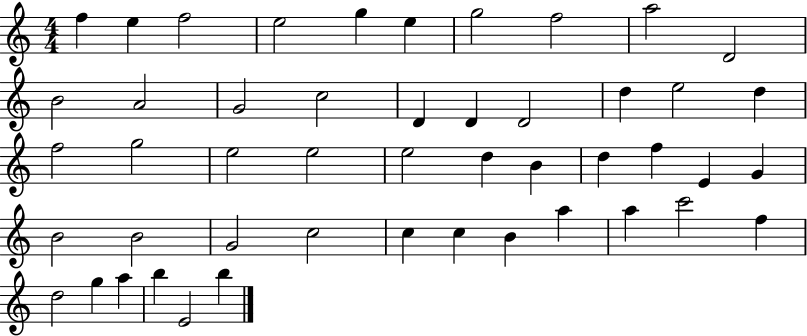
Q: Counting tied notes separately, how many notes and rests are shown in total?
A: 48